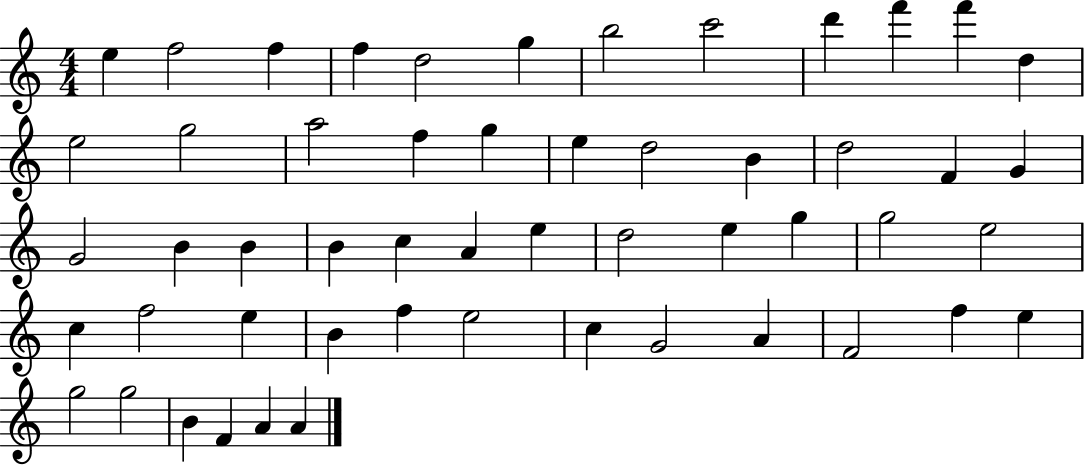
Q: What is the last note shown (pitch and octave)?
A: A4